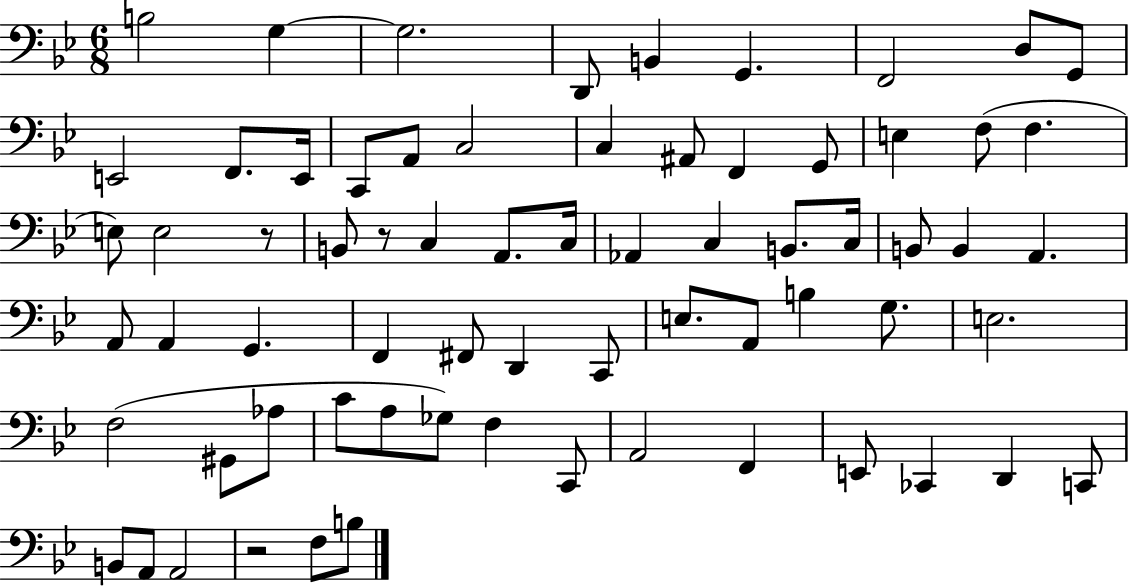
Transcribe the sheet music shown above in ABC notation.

X:1
T:
M:6/8
L:1/8
K:Bb clef=bass
=B,4 G,2- | G,6 | D,, =B,,2 G,,3 | F,,4 D, G,, |
=E,,4 F,,3/2 =E,,/2 | C,, A,, C,4 | C,2 ^A,, F,,2 G,, | =E,2 (F, F,3 |
=E,) =E,4 z | =B,, z C,2 A,,3/2 C,/2 | _A,,2 C,2 =B,,3/2 C,/2 | =B,, =B,,2 A,,3 |
A,, A,,2 G,,3 | F,,2 ^F,, D,,2 C,, | =E,3/2 A,, =B,2 G,3/2 | =E,6 |
(F,4 ^G,, _A, | C A, _G,) F,2 C,, | A,,4 F,,2 | =E,, _C,,2 D,,2 =C,, |
=B,, A,, A,,4 | z4 F, =B, |]